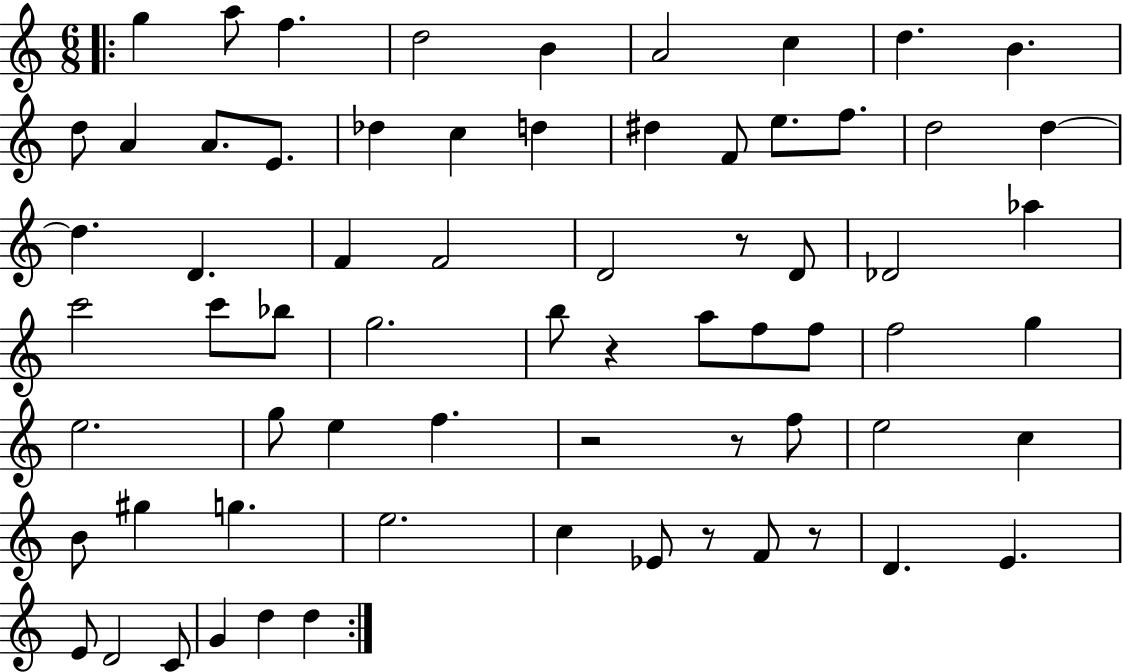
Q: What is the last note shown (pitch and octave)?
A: D5